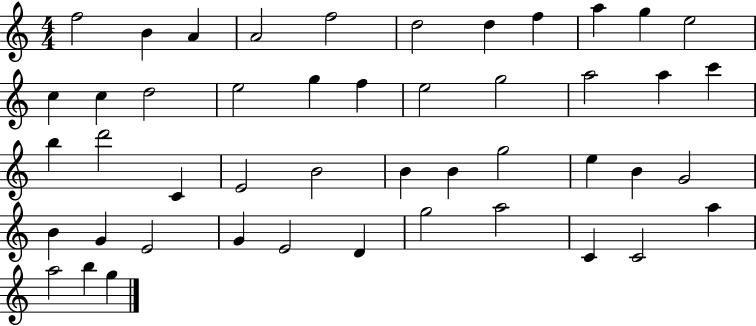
{
  \clef treble
  \numericTimeSignature
  \time 4/4
  \key c \major
  f''2 b'4 a'4 | a'2 f''2 | d''2 d''4 f''4 | a''4 g''4 e''2 | \break c''4 c''4 d''2 | e''2 g''4 f''4 | e''2 g''2 | a''2 a''4 c'''4 | \break b''4 d'''2 c'4 | e'2 b'2 | b'4 b'4 g''2 | e''4 b'4 g'2 | \break b'4 g'4 e'2 | g'4 e'2 d'4 | g''2 a''2 | c'4 c'2 a''4 | \break a''2 b''4 g''4 | \bar "|."
}